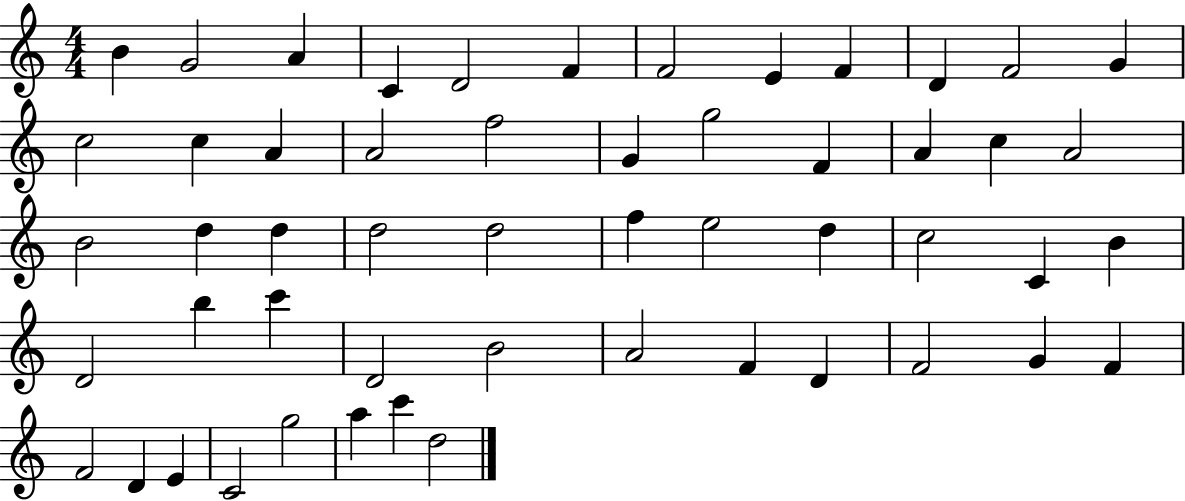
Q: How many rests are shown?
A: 0